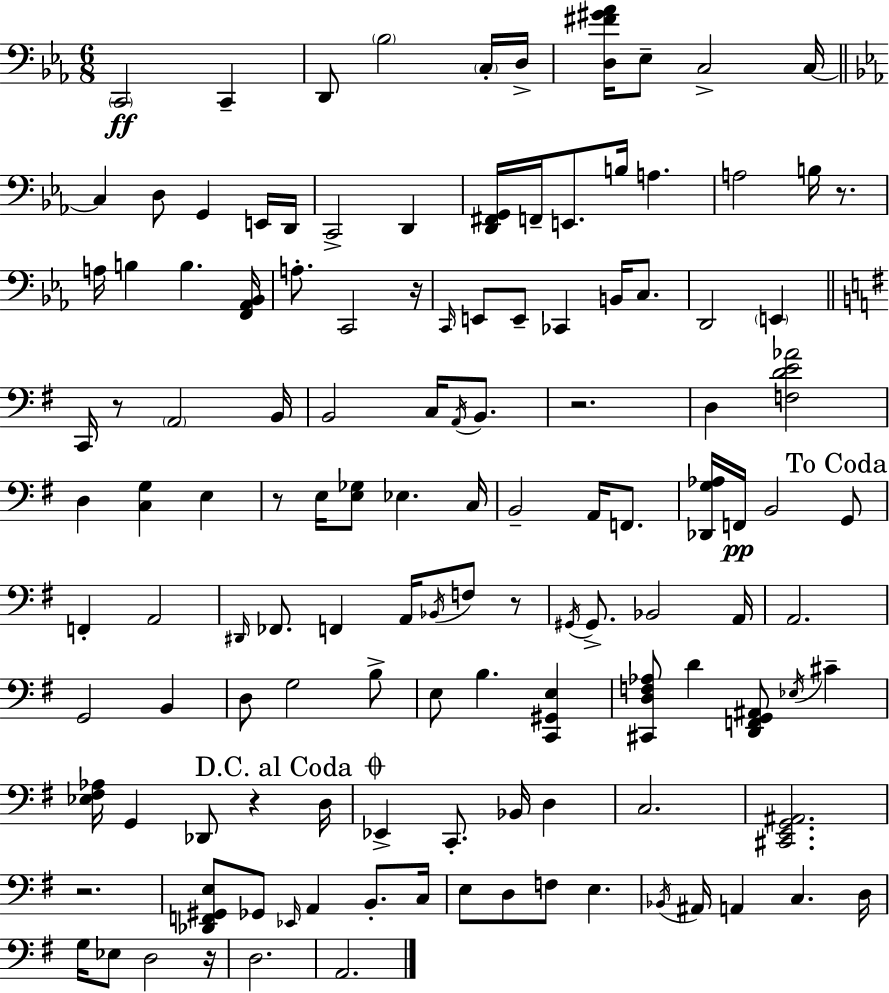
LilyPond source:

{
  \clef bass
  \numericTimeSignature
  \time 6/8
  \key ees \major
  \parenthesize c,2\ff c,4-- | d,8 \parenthesize bes2 \parenthesize c16-. d16-> | <d fis' gis' aes'>16 ees8-- c2-> c16~ | \bar "||" \break \key c \minor c4 d8 g,4 e,16 d,16 | c,2-> d,4 | <d, fis, g,>16 f,16-- e,8. b16 a4. | a2 b16 r8. | \break a16 b4 b4. <f, aes, bes,>16 | a8.-. c,2 r16 | \grace { c,16 } e,8 e,8-- ces,4 b,16 c8. | d,2 \parenthesize e,4 | \break \bar "||" \break \key g \major c,16 r8 \parenthesize a,2 b,16 | b,2 c16 \acciaccatura { a,16 } b,8. | r2. | d4 <f d' e' aes'>2 | \break d4 <c g>4 e4 | r8 e16 <e ges>8 ees4. c16 | b,2-- a,16 f,8. | <des, g aes>16 f,16\pp b,2 g,8 | \break \once \override Score.RehearsalMark.break-visibility = #begin-of-line-invisible \once \override Score.RehearsalMark.self-alignment-X = #RIGHT \mark "To Coda" f,4-. a,2 | \grace { dis,16 } fes,8. f,4 a,16 \acciaccatura { bes,16 } f8 r8 | \acciaccatura { gis,16 } gis,8.-> bes,2 a,16 | a,2. | \break g,2 b,4 | d8 g2 b8-> | e8 b4. <c, gis, e>4 | <cis, d f aes>8 d'4 <d, f, g, ais,>8 \acciaccatura { ees16 } cis'4-- | \break <ees fis aes>16 g,4 des,8 r4 d16 | \once \override Score.RehearsalMark.break-visibility = #begin-of-line-invisible \once \override Score.RehearsalMark.self-alignment-X = #RIGHT \mark "D.C. al Coda" <>^\markup { \musicglyph "scripts.coda" } ees,4-> c,8.-. bes,16 d4 | c2. | <cis, e, g, ais,>2. | \break r2. | <des, f, gis, e>8 ges,8 \grace { ees,16 } a,4 b,8.-. c16 | e8 d8 f8 e4. | \acciaccatura { bes,16 } ais,16 a,4 c4. d16 | \break g16 ees8 d2 r16 | d2. | a,2. | \bar "|."
}